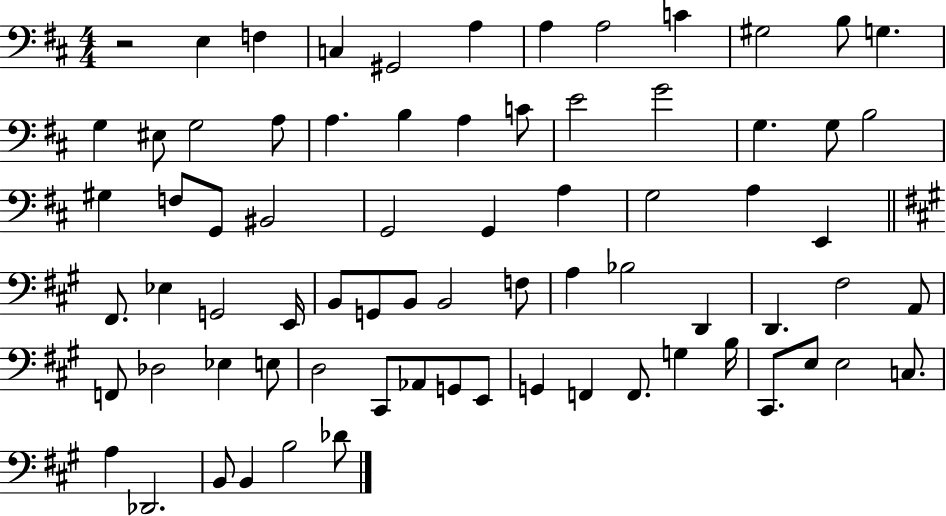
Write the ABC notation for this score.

X:1
T:
M:4/4
L:1/8
K:D clef=bass
z4 E,2 =F,2 | =C,2 ^G,,4 A,2 | A,2 A,4 =C2 | ^G,4 B, =G,3 |
G,2 ^E, G,4 A, | A,3 B,2 A,2 =C | E4 G4 | G,3 G, B,4 |
^G,2 =F, =G,, ^B,,4 | G,,4 G,,2 A,2 | G,4 A,2 E,,2 ||
K:A clef=bass
F,,3/2 _E,2 =G,,4 =E,,/2 | B,, =G,, B,, B,,4 =F, | A,2 _B,4 D,,2 | D,,3 F,4 A,, |
=F,, _D,4 _E,2 =E, | D,4 C,, _A,, =G,, E,, | =G,,2 =F,,2 =F,,3/2 =G,2 B,/2 | C,,3/2 E, E,4 =C,3/2 |
A,2 _D,,6 | B,, B,,2 B,4 _D |]